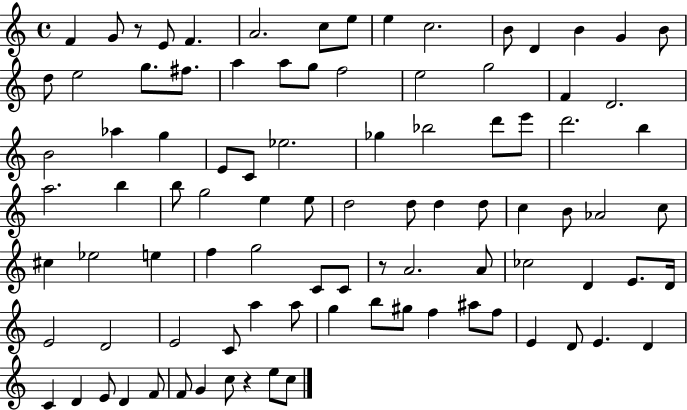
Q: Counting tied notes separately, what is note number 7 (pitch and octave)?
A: E5